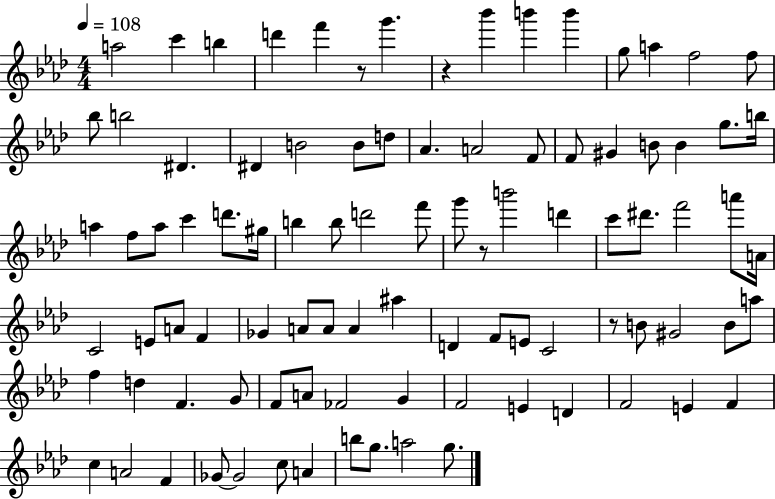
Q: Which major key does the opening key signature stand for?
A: Ab major